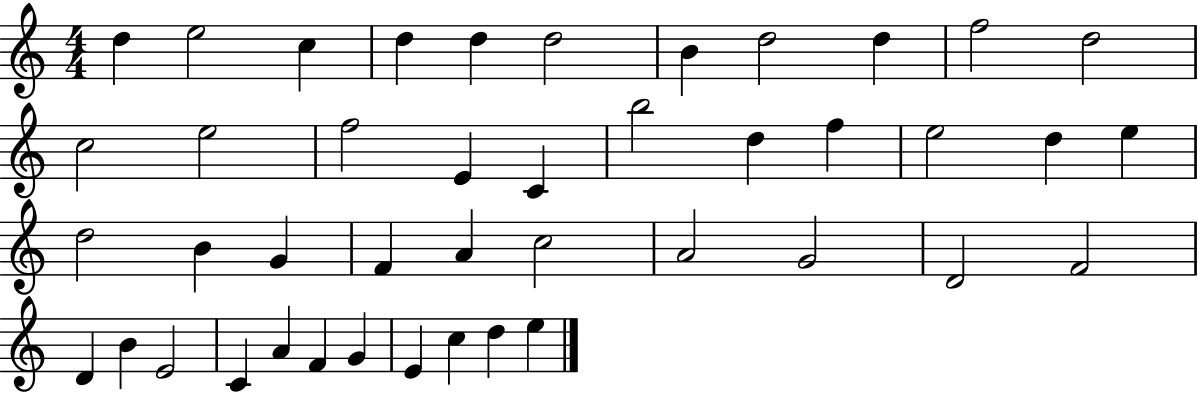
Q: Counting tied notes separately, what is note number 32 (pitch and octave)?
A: F4